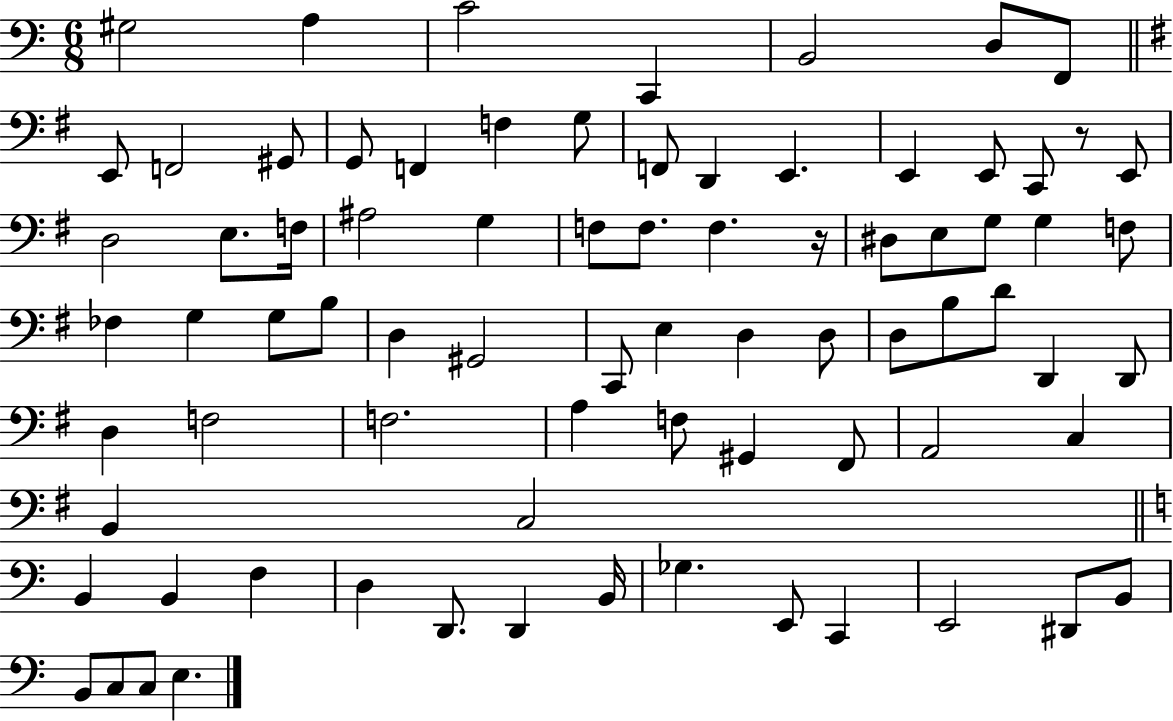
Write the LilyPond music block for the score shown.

{
  \clef bass
  \numericTimeSignature
  \time 6/8
  \key c \major
  gis2 a4 | c'2 c,4 | b,2 d8 f,8 | \bar "||" \break \key g \major e,8 f,2 gis,8 | g,8 f,4 f4 g8 | f,8 d,4 e,4. | e,4 e,8 c,8 r8 e,8 | \break d2 e8. f16 | ais2 g4 | f8 f8. f4. r16 | dis8 e8 g8 g4 f8 | \break fes4 g4 g8 b8 | d4 gis,2 | c,8 e4 d4 d8 | d8 b8 d'8 d,4 d,8 | \break d4 f2 | f2. | a4 f8 gis,4 fis,8 | a,2 c4 | \break b,4 c2 | \bar "||" \break \key a \minor b,4 b,4 f4 | d4 d,8. d,4 b,16 | ges4. e,8 c,4 | e,2 dis,8 b,8 | \break b,8 c8 c8 e4. | \bar "|."
}